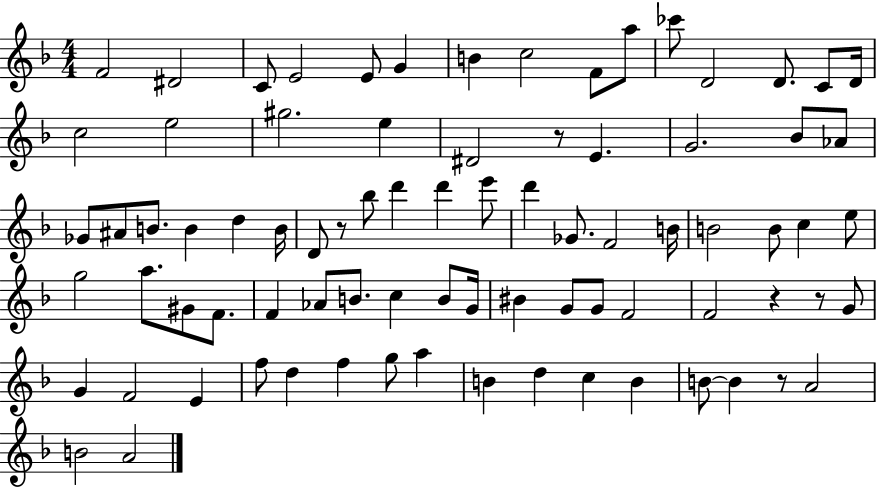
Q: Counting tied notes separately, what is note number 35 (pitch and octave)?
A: E6